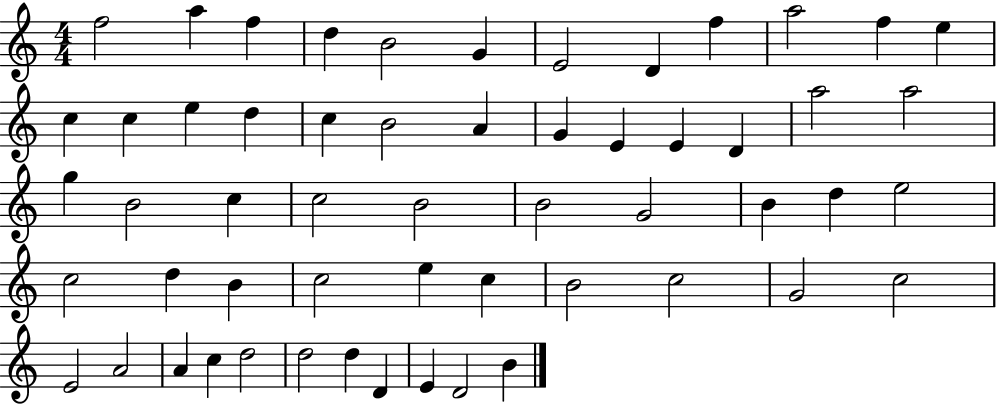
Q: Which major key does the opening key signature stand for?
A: C major